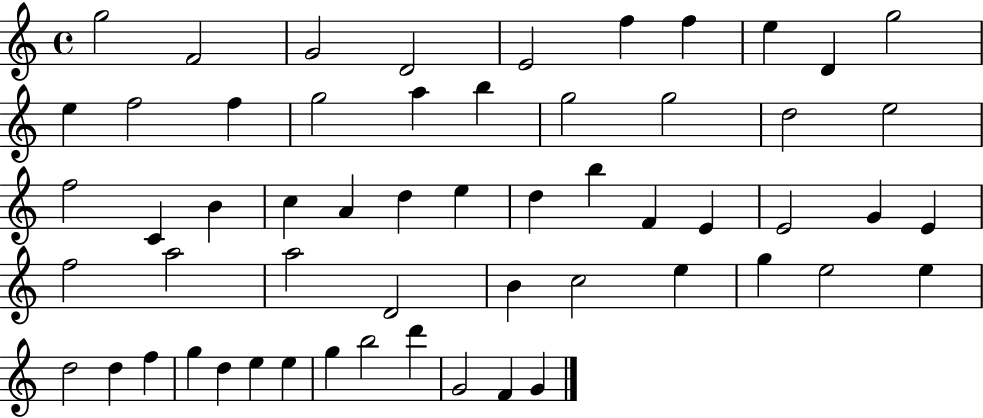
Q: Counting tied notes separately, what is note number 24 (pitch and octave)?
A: C5